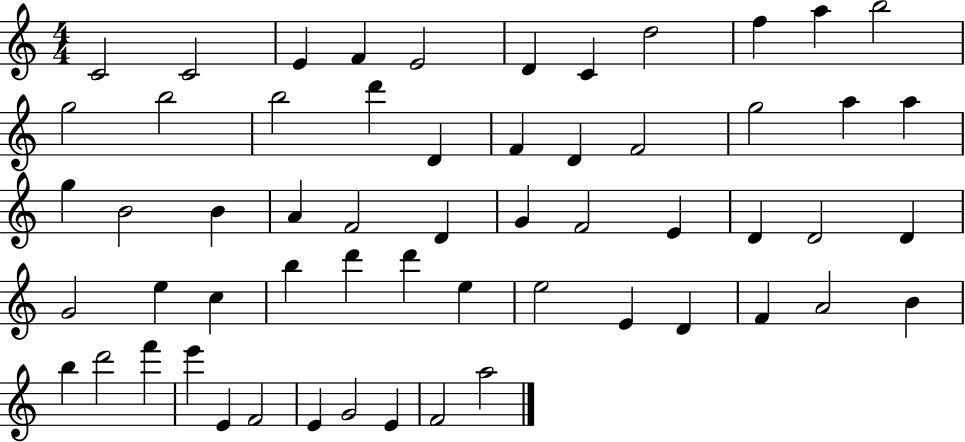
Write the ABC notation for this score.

X:1
T:
M:4/4
L:1/8
K:C
C4 C4 | E2 F2 E4 | D2 C2 d4 | f2 a2 b4 |
g4 b4 | b4 d'2 D2 | F2 D2 F4 | g4 a2 a2 |
g2 B4 B2 | A2 F4 D2 | G2 F4 E2 | D2 D4 D2 |
G4 e2 c2 | b2 d'2 d'2 e2 | e4 E2 D2 | F2 A4 B2 |
b2 d'4 f'2 | e'2 E2 F4 | E2 G4 E2 | F4 a4 |]